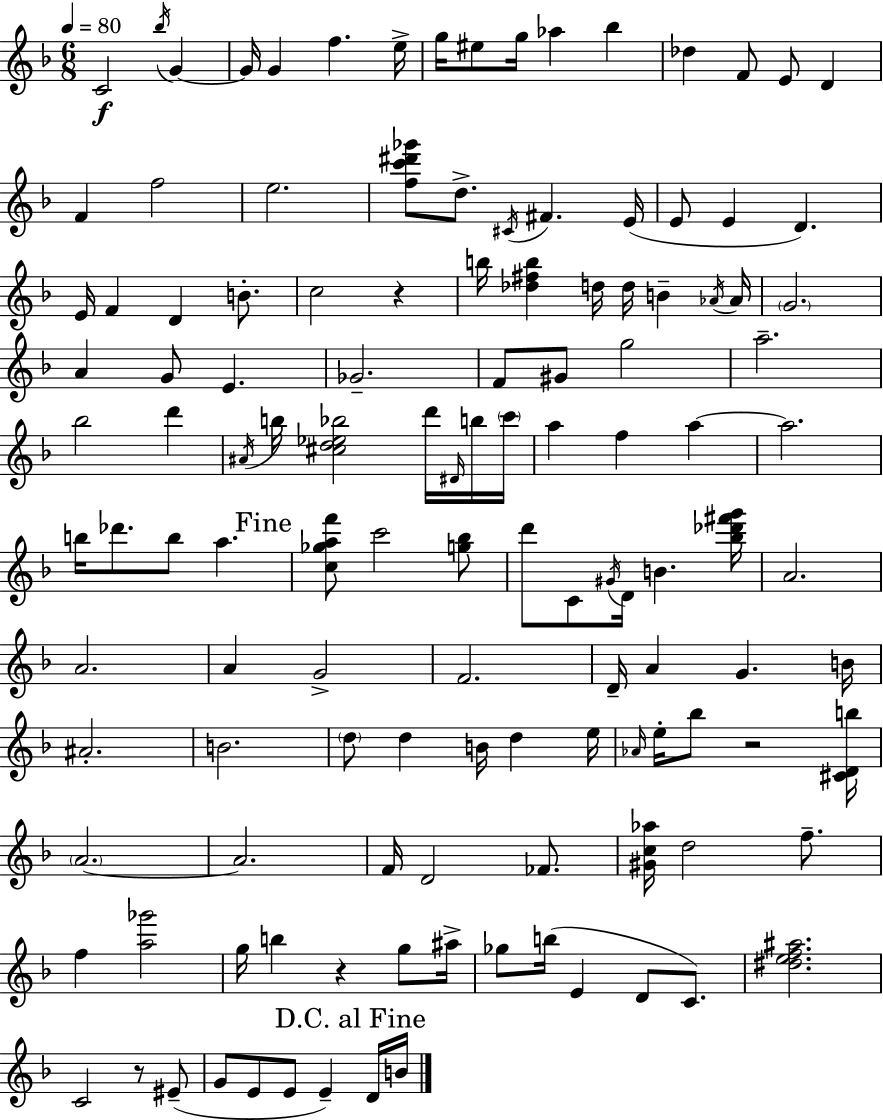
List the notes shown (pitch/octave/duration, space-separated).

C4/h {Bb5/s} G4/q G4/s G4/q F5/q. E5/s G5/s E#5/e G5/s Ab5/q Bb5/q Db5/q F4/e E4/e D4/q F4/q F5/h E5/h. [F5,C6,D#6,Gb6]/e D5/e. {C#4/s} F#4/q. E4/s E4/e E4/q D4/q. E4/s F4/q D4/q B4/e. C5/h R/q B5/s [Db5,F#5,B5]/q D5/s D5/s B4/q {Ab4/s} Ab4/s G4/h. A4/q G4/e E4/q. Gb4/h. F4/e G#4/e G5/h A5/h. Bb5/h D6/q {A#4/s} B5/s [C#5,D5,Eb5,Bb5]/h D6/s {D#4/s} B5/s C6/s A5/q F5/q A5/q A5/h. B5/s Db6/e. B5/e A5/q. [C5,Gb5,A5,F6]/e C6/h [G5,Bb5]/e D6/e C4/e {G#4/s} D4/s B4/q. [Bb5,Db6,F#6,G6]/s A4/h. A4/h. A4/q G4/h F4/h. D4/s A4/q G4/q. B4/s A#4/h. B4/h. D5/e D5/q B4/s D5/q E5/s {Ab4/s} E5/s Bb5/e R/h [C#4,D4,B5]/s A4/h. A4/h. F4/s D4/h Fb4/e. [G#4,C5,Ab5]/s D5/h F5/e. F5/q [A5,Gb6]/h G5/s B5/q R/q G5/e A#5/s Gb5/e B5/s E4/q D4/e C4/e. [D#5,E5,F5,A#5]/h. C4/h R/e E#4/e G4/e E4/e E4/e E4/q D4/s B4/s